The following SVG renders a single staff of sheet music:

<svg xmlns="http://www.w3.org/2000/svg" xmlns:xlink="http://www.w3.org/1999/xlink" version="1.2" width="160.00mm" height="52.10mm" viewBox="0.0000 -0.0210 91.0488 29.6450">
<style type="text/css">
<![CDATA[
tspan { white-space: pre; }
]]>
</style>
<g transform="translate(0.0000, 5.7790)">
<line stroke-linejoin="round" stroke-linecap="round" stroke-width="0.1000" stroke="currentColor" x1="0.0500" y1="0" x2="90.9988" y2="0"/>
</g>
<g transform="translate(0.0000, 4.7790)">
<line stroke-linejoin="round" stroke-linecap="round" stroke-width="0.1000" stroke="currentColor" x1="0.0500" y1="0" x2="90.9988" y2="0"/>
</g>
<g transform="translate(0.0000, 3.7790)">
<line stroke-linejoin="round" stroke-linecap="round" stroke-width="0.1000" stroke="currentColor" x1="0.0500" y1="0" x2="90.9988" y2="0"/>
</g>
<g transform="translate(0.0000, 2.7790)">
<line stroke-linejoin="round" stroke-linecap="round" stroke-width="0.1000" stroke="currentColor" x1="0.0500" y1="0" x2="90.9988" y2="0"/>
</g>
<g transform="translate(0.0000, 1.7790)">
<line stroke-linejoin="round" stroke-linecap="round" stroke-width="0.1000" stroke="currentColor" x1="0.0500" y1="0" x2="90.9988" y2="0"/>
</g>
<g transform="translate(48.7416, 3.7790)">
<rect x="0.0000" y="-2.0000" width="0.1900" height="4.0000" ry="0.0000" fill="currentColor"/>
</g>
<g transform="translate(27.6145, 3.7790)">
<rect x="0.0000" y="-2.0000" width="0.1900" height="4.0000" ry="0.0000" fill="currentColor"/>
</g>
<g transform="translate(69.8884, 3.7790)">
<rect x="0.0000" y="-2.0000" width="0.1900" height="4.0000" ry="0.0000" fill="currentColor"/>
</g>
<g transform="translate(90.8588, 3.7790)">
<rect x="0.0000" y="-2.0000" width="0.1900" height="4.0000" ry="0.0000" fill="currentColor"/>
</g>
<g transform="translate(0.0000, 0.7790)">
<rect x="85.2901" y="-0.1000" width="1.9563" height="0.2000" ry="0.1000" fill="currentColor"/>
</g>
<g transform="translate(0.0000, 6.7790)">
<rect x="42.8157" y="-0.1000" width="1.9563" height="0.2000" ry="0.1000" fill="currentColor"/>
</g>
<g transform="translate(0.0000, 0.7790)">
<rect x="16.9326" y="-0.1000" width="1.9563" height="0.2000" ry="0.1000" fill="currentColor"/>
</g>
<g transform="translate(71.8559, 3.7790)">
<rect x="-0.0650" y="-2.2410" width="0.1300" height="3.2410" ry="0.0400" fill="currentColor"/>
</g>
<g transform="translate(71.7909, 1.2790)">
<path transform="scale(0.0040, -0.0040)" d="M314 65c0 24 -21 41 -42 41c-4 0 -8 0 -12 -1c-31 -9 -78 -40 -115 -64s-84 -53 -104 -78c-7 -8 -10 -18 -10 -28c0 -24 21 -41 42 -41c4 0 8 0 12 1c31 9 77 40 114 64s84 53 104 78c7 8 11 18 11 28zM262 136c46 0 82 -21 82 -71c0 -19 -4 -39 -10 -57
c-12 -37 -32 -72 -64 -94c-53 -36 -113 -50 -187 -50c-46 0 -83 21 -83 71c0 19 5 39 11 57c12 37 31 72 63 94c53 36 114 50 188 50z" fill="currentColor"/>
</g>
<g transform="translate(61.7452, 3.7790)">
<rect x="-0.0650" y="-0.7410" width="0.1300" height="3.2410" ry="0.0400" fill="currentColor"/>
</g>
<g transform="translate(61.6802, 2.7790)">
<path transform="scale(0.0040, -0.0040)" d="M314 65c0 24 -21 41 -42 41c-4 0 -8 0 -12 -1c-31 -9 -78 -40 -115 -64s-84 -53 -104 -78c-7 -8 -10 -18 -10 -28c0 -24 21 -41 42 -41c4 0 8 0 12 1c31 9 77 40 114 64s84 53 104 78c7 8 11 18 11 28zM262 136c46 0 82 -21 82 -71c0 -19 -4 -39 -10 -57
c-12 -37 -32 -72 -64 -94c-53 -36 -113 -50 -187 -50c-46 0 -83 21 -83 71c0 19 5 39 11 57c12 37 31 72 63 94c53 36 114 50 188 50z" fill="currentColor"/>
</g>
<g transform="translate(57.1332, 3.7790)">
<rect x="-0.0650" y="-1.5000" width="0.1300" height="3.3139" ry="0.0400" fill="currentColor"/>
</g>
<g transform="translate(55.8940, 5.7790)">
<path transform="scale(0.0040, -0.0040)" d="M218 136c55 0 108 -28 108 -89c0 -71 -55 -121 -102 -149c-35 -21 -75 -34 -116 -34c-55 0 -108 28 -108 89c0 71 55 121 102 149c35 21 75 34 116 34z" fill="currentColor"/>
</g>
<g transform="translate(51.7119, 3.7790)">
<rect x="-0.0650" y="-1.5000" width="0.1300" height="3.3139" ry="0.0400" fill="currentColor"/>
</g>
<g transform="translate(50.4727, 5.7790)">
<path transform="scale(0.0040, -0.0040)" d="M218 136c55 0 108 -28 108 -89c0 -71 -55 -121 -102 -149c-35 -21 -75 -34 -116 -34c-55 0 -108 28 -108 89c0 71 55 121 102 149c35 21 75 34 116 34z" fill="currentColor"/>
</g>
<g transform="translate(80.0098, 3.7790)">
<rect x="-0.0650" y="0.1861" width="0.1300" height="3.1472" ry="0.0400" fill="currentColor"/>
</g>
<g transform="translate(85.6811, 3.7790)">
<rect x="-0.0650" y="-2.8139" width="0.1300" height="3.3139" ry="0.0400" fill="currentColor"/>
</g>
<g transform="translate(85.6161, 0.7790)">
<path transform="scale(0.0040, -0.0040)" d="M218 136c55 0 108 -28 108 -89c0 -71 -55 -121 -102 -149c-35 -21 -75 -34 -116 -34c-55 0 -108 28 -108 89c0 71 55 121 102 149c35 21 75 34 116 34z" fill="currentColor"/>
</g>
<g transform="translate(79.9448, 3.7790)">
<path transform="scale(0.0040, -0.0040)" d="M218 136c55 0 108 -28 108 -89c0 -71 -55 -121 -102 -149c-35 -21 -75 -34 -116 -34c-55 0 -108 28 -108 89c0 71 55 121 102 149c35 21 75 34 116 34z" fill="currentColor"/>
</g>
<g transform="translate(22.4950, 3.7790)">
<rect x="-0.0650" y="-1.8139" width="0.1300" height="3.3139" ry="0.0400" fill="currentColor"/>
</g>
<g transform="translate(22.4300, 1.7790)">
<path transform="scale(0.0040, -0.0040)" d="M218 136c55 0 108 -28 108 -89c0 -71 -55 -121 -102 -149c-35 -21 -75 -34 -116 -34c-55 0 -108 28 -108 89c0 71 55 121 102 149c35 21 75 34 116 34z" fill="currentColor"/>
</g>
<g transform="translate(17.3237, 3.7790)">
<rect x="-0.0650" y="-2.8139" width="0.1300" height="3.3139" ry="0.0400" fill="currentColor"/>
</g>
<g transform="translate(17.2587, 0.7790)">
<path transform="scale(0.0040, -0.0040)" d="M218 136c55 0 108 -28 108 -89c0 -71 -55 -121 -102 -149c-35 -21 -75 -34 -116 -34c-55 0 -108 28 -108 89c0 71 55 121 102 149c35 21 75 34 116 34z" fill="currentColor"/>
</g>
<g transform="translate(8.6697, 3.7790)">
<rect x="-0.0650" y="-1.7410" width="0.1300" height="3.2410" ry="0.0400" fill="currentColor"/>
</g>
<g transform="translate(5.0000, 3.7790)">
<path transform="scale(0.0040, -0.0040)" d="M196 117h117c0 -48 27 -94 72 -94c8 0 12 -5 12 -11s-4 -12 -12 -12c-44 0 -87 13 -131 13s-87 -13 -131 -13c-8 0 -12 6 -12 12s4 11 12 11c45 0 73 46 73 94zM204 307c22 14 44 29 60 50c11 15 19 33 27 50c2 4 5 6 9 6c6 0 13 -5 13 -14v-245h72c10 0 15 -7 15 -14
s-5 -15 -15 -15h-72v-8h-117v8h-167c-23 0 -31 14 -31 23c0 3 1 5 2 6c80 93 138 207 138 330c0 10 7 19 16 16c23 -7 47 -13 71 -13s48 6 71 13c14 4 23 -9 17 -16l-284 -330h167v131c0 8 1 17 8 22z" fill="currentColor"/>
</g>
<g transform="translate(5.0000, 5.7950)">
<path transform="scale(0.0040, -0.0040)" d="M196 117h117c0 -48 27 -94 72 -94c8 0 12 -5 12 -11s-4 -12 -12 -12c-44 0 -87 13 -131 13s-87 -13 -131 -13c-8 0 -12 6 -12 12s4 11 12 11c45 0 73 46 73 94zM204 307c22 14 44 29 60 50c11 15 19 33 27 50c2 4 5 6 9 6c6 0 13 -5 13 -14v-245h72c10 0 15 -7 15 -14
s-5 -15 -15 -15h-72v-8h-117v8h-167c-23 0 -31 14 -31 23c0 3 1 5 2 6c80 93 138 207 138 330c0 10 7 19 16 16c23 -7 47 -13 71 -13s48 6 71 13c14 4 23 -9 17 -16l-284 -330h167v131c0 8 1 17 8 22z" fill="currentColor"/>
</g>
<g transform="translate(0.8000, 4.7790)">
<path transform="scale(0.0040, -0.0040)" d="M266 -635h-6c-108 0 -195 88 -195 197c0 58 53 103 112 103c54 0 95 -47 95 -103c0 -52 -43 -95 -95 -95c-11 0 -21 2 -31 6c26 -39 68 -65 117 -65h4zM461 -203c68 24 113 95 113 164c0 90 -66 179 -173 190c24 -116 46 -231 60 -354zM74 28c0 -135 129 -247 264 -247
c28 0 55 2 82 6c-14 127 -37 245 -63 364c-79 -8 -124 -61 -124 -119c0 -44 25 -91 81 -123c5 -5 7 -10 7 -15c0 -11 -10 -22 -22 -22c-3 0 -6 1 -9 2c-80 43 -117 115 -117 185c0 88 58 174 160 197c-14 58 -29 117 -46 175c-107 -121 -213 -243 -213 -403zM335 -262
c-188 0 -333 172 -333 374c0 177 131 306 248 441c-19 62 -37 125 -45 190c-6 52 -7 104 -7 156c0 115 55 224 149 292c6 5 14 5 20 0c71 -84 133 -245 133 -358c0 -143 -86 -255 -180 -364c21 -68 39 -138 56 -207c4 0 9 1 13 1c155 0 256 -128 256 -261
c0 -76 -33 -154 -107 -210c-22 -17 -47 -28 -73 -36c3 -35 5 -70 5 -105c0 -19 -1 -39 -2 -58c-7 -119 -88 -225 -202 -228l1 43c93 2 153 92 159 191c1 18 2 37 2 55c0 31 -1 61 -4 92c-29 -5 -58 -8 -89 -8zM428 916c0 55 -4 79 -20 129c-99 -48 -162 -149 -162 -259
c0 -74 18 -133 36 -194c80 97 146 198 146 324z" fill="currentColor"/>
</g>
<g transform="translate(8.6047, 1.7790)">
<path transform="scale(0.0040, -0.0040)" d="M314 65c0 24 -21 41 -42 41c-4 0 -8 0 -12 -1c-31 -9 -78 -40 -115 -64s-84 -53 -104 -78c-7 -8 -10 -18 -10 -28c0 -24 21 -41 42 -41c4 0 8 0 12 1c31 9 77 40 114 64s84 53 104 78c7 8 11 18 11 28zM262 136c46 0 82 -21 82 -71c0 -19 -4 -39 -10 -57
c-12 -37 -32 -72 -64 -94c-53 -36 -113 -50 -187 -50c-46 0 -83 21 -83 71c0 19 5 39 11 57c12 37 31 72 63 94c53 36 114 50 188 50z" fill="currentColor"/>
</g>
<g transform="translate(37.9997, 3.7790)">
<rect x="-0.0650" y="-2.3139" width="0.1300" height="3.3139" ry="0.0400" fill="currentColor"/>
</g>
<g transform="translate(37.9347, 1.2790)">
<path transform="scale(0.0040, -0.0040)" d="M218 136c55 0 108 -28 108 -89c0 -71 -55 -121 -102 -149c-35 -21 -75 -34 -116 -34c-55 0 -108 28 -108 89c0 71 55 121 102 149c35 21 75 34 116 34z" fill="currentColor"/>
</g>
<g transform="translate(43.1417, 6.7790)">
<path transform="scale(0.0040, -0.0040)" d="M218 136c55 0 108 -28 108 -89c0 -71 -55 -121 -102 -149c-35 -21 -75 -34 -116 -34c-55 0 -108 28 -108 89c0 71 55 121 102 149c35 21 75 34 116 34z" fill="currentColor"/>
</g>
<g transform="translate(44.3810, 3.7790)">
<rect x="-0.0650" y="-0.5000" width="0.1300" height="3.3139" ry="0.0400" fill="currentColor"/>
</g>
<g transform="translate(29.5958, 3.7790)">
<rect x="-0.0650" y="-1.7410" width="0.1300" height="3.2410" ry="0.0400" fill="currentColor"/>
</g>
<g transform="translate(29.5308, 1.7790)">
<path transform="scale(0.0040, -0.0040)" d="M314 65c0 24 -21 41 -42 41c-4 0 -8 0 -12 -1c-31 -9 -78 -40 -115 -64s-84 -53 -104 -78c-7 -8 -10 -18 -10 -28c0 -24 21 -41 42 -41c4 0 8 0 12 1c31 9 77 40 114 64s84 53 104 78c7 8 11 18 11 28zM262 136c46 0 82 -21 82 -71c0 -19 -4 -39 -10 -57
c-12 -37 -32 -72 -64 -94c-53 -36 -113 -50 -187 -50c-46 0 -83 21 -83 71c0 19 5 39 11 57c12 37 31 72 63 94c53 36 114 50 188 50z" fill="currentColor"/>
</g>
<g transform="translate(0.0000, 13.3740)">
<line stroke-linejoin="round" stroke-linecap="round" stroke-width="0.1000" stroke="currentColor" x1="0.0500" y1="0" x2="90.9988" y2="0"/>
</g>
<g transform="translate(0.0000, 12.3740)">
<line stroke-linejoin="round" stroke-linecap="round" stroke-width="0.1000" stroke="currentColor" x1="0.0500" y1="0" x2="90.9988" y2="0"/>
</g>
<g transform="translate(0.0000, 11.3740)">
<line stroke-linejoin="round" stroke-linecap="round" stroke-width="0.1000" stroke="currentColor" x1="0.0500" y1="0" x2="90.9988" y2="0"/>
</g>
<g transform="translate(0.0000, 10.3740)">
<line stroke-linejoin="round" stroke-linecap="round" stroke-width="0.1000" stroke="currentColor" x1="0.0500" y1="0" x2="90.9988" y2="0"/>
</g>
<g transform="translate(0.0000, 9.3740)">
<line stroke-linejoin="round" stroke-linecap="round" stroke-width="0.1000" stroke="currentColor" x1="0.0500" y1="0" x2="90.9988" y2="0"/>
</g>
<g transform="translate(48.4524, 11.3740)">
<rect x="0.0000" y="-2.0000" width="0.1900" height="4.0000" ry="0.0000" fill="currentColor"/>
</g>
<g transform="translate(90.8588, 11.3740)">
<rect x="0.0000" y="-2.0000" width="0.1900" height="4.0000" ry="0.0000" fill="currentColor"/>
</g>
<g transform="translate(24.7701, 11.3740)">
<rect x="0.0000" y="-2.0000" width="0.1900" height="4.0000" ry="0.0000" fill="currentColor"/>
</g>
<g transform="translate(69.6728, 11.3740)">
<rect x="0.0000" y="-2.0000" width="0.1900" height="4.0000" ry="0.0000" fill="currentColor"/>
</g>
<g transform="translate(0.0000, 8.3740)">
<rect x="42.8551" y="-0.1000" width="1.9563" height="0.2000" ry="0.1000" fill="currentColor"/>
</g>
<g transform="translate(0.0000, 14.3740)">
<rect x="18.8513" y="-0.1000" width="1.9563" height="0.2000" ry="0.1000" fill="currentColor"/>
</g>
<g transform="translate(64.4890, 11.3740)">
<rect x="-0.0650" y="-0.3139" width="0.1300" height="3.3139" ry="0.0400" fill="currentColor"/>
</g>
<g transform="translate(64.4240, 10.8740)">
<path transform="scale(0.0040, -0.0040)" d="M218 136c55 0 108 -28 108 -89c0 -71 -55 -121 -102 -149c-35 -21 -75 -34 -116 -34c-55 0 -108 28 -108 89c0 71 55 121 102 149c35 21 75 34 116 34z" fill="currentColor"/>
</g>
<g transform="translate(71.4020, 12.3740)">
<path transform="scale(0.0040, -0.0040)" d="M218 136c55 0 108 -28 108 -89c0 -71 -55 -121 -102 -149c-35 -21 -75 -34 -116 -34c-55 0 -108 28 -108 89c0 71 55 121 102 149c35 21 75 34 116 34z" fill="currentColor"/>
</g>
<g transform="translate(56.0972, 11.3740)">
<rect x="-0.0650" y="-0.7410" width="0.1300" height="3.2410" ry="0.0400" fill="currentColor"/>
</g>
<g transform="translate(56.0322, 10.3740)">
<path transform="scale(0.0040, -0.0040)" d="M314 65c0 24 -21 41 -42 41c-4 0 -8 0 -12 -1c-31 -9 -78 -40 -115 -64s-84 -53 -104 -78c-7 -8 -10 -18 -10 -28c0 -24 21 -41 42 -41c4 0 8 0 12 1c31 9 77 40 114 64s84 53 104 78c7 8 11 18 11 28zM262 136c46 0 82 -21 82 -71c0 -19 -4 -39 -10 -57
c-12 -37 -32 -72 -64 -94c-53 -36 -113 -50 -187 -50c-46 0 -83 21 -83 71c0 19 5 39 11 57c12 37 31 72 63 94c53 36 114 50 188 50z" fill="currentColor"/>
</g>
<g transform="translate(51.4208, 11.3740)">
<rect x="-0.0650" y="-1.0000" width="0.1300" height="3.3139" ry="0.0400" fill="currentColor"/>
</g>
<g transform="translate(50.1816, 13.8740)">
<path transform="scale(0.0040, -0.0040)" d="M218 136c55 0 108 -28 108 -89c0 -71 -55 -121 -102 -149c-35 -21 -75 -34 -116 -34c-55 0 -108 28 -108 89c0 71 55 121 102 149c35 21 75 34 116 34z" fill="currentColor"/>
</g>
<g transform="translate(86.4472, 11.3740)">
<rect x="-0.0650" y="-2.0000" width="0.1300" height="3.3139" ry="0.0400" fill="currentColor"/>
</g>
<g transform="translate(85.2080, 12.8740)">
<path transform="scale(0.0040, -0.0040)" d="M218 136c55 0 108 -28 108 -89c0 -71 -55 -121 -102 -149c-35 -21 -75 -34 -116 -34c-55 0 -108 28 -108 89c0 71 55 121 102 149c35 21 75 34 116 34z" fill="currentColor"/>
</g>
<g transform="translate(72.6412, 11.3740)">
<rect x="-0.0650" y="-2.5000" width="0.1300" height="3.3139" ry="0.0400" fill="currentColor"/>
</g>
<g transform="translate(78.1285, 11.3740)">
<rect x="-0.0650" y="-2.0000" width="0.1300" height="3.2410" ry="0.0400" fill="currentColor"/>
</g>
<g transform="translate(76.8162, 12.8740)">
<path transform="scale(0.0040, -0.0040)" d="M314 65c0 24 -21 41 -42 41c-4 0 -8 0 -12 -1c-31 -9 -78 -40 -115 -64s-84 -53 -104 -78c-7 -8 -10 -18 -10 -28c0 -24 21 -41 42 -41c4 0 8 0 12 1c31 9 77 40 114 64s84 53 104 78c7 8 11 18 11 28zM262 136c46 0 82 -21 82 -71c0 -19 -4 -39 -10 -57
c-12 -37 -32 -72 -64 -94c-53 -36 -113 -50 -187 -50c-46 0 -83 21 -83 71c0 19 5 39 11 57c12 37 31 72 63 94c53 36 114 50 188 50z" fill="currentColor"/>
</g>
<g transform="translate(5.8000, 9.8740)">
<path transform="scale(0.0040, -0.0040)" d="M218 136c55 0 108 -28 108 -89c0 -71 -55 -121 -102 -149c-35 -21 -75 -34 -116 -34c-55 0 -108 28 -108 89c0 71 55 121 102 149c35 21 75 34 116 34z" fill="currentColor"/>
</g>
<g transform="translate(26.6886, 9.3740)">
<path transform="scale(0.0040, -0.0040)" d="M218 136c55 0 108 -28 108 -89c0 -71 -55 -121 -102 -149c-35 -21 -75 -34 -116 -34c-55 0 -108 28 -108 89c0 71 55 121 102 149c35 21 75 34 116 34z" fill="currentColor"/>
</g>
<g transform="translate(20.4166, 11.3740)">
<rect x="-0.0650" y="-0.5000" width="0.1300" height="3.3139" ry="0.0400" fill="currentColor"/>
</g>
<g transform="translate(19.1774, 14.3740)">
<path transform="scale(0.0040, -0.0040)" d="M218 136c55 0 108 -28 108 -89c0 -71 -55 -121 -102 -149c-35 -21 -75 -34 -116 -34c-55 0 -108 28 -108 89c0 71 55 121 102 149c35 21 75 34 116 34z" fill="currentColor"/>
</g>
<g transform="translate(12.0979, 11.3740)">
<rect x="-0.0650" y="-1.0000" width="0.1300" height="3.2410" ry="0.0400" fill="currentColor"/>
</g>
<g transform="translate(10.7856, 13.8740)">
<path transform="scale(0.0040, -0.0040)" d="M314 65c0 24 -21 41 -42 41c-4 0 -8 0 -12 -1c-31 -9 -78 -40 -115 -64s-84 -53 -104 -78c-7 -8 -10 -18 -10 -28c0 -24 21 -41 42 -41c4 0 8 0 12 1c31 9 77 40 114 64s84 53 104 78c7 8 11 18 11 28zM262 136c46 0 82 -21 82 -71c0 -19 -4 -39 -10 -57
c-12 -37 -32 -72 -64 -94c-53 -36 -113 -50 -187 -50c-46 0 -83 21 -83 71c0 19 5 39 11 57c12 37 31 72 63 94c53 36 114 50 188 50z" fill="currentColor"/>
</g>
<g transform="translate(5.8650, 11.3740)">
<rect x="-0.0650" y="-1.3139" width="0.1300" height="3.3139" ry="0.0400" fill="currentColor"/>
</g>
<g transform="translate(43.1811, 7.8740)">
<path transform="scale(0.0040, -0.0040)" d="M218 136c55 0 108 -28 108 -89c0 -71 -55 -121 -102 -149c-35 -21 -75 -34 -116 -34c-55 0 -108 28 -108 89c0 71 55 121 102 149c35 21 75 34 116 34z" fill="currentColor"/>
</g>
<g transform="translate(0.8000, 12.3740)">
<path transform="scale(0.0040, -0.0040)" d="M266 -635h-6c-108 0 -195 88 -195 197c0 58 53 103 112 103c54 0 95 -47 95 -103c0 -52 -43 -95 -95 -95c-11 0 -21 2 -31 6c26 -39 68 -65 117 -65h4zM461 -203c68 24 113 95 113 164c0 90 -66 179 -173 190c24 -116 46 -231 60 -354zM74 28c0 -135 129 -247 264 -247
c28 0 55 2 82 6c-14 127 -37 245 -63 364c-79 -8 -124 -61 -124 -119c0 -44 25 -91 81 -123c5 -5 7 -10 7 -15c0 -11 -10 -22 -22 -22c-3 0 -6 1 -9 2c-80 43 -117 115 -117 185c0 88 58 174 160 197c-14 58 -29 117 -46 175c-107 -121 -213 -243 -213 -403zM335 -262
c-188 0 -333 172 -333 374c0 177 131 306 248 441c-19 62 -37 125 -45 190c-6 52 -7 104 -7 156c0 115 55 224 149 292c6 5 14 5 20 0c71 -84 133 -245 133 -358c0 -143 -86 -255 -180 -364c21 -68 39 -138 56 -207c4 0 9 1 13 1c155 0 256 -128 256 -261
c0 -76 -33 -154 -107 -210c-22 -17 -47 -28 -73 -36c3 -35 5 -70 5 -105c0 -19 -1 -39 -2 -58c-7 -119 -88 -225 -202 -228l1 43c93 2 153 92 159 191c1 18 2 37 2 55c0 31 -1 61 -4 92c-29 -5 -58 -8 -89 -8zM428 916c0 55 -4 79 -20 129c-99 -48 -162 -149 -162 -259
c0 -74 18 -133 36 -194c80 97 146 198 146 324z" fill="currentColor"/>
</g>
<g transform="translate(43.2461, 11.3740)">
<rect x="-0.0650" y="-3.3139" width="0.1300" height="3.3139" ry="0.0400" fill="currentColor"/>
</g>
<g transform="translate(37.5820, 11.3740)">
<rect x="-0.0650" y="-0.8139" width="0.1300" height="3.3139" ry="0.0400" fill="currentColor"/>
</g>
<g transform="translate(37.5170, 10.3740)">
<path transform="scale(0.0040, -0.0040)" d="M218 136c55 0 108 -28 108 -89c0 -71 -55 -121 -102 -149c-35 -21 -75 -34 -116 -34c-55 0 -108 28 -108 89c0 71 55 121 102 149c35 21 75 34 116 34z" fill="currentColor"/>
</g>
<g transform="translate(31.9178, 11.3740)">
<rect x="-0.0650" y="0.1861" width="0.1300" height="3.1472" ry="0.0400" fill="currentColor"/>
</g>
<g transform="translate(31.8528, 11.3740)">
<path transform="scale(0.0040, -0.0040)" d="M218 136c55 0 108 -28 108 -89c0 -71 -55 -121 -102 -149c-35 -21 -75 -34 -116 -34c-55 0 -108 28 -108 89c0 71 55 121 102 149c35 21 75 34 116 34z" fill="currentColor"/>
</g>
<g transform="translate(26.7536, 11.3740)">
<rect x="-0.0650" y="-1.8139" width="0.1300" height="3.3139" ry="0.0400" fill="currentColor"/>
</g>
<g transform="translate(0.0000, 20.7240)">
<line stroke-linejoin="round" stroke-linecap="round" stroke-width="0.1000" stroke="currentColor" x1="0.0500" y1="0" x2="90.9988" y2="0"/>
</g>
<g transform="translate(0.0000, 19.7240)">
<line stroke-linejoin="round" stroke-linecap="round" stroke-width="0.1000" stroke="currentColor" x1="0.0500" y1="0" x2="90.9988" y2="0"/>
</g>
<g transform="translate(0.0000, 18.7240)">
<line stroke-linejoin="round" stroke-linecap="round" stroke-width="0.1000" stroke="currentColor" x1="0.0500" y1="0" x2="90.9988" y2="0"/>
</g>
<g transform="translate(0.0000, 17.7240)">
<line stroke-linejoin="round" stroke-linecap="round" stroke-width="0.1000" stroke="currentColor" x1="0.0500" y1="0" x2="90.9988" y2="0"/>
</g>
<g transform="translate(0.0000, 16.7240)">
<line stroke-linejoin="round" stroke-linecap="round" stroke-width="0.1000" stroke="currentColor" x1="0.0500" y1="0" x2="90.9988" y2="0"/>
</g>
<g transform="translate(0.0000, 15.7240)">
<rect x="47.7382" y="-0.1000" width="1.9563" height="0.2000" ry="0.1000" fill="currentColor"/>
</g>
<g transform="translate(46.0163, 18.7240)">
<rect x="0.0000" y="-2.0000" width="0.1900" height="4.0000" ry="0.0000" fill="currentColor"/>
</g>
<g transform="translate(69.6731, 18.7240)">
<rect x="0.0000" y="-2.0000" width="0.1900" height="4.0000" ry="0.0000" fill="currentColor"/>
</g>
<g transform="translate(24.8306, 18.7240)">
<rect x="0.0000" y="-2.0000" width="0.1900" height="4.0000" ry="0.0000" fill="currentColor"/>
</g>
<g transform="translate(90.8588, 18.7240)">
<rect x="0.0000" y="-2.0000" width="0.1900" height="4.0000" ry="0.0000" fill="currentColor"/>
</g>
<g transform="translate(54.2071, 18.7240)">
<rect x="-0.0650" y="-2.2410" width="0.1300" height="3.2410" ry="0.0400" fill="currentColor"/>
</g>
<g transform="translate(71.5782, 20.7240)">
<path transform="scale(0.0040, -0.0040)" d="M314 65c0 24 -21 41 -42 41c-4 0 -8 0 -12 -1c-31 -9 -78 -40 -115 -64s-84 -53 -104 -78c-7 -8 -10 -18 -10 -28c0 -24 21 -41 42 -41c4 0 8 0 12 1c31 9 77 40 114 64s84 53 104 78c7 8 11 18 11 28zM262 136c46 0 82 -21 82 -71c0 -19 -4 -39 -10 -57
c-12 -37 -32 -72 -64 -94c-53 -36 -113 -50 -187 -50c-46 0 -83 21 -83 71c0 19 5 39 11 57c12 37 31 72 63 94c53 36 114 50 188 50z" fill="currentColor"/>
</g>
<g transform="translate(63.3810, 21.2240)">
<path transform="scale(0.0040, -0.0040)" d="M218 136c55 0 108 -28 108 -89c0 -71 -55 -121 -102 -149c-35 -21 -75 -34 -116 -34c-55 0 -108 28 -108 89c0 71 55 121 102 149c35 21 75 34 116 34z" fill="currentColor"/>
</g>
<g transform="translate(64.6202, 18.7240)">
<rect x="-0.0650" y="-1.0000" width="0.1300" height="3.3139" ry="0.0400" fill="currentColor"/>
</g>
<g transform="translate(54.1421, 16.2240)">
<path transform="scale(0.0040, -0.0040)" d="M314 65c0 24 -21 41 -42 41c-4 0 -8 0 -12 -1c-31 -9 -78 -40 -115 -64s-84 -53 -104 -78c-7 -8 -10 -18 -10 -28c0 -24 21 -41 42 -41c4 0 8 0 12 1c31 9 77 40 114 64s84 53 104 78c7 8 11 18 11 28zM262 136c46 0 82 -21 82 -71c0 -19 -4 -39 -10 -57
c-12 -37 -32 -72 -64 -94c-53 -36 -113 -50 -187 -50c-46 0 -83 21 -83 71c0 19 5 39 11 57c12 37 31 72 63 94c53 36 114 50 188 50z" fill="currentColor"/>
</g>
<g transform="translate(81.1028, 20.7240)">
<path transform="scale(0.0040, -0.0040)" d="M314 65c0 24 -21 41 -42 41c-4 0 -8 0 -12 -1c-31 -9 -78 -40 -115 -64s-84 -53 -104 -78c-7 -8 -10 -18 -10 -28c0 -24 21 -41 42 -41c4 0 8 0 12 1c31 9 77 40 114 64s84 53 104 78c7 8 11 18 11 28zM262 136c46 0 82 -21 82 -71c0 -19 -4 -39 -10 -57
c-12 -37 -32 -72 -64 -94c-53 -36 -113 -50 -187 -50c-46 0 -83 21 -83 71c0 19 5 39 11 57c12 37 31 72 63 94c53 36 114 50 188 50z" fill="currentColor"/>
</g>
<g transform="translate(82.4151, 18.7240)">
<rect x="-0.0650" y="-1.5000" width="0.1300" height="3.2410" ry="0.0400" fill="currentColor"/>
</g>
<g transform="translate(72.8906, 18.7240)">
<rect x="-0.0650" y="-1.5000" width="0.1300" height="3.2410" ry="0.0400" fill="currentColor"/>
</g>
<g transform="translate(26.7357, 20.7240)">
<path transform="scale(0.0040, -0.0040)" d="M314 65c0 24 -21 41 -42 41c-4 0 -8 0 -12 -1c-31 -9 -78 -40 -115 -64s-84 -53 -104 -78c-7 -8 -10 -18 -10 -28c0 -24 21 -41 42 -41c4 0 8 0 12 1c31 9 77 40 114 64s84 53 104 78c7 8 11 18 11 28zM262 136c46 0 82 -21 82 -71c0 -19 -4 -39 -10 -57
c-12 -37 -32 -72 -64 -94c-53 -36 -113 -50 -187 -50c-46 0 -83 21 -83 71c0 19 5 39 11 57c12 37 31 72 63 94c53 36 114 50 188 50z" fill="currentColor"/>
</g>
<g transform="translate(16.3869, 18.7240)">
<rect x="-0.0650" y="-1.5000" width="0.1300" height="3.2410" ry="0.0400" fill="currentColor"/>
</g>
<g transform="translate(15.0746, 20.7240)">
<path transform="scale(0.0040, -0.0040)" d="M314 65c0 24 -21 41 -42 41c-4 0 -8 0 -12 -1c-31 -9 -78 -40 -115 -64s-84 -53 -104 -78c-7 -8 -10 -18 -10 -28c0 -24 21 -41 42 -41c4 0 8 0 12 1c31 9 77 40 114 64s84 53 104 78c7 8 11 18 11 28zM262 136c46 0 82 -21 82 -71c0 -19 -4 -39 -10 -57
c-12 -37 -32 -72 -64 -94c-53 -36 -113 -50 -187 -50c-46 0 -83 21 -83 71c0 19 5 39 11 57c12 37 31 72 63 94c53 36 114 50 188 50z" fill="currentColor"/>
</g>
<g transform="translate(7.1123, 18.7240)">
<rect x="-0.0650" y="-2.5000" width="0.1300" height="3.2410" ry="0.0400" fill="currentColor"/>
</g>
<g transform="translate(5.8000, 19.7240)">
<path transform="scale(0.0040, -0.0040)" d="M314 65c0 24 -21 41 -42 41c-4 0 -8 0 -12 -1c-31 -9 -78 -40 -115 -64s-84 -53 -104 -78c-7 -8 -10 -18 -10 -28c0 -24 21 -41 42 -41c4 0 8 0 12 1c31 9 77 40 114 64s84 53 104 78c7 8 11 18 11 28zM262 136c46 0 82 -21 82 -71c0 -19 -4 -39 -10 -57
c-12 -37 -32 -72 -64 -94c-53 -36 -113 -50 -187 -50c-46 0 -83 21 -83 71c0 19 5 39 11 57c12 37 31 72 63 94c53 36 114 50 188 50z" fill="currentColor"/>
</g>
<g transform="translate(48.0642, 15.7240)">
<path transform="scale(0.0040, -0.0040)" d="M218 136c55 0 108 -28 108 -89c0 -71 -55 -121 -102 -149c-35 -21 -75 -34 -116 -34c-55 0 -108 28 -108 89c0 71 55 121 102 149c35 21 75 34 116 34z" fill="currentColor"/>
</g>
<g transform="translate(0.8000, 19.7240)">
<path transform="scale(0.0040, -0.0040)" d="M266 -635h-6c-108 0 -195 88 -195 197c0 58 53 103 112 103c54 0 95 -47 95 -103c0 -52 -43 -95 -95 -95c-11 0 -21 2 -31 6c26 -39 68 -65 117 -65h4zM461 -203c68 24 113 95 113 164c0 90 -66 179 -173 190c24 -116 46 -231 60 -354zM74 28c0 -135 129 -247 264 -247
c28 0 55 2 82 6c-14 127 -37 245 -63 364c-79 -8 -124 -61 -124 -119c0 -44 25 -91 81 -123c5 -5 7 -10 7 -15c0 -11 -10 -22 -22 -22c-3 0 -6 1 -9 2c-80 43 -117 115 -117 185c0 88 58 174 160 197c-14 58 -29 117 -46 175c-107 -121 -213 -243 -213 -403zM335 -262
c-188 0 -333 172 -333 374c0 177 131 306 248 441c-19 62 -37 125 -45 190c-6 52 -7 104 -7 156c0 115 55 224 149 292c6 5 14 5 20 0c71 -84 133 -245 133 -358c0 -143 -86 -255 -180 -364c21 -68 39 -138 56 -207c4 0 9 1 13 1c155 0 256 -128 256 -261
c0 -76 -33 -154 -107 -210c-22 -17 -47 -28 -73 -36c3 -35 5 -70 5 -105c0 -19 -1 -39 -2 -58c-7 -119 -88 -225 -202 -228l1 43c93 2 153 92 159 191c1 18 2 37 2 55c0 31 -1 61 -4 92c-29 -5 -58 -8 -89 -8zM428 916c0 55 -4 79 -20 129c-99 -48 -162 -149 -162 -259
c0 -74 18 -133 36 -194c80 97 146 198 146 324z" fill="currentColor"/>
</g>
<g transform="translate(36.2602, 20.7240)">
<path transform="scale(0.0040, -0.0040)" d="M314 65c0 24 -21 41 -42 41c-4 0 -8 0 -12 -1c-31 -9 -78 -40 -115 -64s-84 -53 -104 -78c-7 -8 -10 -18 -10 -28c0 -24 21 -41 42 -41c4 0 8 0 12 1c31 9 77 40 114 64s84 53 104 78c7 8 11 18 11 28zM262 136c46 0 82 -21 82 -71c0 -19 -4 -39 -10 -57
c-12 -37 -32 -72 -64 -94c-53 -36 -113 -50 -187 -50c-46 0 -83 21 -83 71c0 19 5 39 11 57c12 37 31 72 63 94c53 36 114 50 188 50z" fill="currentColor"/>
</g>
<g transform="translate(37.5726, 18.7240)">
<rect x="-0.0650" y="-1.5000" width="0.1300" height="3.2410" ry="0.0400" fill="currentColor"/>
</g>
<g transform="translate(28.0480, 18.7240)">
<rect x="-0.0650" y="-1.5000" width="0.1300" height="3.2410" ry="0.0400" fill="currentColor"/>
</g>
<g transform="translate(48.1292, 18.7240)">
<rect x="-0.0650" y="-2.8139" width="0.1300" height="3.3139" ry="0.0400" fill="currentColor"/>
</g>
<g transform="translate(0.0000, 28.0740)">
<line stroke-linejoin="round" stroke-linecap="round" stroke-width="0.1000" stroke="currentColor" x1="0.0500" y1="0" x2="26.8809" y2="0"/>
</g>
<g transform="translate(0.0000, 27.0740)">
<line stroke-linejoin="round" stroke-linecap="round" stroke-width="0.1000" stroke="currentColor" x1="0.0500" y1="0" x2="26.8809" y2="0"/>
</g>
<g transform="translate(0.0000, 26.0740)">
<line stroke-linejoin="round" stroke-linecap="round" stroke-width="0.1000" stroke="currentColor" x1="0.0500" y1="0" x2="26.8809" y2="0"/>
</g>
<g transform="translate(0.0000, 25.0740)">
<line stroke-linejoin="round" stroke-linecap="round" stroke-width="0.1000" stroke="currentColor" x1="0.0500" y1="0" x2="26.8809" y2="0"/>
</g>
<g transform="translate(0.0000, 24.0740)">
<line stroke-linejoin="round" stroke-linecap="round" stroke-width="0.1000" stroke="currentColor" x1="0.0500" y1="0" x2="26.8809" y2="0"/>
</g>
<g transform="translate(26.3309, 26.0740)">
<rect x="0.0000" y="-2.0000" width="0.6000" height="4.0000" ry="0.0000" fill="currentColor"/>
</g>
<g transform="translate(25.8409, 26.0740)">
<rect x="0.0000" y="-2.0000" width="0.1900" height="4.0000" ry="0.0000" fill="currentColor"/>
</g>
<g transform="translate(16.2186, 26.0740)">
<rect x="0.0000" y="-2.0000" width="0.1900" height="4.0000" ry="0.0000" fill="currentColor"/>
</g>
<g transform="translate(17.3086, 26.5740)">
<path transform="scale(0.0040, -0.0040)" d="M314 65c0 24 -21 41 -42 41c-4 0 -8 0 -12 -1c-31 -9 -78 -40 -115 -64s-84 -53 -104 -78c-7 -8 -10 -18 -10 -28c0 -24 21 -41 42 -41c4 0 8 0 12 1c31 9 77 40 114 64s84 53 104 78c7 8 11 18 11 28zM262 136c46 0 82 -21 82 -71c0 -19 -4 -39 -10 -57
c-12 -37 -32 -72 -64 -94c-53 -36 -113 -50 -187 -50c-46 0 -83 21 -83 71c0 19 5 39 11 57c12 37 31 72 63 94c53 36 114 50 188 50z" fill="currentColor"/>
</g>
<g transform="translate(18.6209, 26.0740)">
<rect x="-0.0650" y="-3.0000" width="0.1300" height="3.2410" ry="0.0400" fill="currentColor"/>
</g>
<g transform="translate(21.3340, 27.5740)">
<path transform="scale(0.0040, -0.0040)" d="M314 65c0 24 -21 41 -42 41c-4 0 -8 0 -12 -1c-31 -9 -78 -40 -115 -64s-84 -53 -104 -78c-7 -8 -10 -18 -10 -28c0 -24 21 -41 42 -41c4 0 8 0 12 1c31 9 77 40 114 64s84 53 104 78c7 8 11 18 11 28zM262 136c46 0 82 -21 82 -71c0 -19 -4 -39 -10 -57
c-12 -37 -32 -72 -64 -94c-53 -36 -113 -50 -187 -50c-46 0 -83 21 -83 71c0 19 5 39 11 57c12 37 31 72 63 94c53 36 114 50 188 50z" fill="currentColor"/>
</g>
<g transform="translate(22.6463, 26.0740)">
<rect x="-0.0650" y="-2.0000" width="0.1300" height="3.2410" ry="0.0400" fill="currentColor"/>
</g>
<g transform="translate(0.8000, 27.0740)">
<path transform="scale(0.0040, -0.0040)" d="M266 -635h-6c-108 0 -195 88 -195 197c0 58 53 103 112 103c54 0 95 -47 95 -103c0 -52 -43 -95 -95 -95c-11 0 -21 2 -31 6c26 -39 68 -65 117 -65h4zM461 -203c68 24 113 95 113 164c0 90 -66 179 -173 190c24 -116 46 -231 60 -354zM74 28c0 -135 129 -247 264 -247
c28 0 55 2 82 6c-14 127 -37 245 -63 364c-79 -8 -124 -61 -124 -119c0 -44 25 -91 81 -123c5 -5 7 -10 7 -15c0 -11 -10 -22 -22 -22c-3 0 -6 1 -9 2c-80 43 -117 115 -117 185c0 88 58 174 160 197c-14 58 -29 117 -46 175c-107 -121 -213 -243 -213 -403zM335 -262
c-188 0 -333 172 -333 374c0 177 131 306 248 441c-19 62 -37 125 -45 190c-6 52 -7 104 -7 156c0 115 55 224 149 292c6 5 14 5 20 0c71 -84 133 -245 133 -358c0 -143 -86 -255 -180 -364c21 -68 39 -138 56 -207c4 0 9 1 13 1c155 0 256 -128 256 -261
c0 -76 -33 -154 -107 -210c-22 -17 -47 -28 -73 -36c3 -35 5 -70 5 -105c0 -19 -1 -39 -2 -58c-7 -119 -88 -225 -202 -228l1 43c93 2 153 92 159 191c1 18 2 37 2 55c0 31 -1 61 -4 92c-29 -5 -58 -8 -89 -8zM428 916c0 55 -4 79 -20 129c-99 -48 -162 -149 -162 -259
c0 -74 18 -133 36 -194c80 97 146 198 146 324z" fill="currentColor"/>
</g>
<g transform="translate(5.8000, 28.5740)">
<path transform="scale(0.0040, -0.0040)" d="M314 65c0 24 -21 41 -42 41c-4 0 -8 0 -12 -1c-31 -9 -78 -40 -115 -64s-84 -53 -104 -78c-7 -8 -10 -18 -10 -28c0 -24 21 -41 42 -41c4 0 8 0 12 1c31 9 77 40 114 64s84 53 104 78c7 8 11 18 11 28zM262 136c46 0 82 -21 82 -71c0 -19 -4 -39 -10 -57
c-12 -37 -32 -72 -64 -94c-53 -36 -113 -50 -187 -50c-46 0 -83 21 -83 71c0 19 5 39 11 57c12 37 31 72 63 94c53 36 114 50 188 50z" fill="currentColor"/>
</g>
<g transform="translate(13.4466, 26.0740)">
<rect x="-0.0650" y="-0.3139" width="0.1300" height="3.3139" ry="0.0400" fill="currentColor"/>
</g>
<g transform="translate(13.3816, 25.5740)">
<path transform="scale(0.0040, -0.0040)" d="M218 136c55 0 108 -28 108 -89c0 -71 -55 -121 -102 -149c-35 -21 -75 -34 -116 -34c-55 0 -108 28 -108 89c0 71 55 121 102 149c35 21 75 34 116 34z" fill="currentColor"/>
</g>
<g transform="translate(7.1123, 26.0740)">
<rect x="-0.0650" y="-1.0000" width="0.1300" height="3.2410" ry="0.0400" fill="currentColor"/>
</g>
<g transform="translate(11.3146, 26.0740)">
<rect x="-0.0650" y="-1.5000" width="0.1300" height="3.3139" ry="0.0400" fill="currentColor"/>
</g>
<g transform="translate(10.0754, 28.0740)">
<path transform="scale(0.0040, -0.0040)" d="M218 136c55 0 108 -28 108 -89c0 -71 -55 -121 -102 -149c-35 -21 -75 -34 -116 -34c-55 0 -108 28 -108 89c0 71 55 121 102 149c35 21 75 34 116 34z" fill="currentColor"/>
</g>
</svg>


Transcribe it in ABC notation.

X:1
T:
M:4/4
L:1/8
K:C
f4 a2 f2 | f4 g2 C2 | E2 E2 d4 | g4 B2 a2 |
e2 D4 C2 | f2 B2 d2 b2 | D2 d4 c2 | G2 F4 F2 |
G4 E4 | E4 E4 | a2 g4 D2 | E4 E4 |
D4 E2 c2 | A4 F4 |]